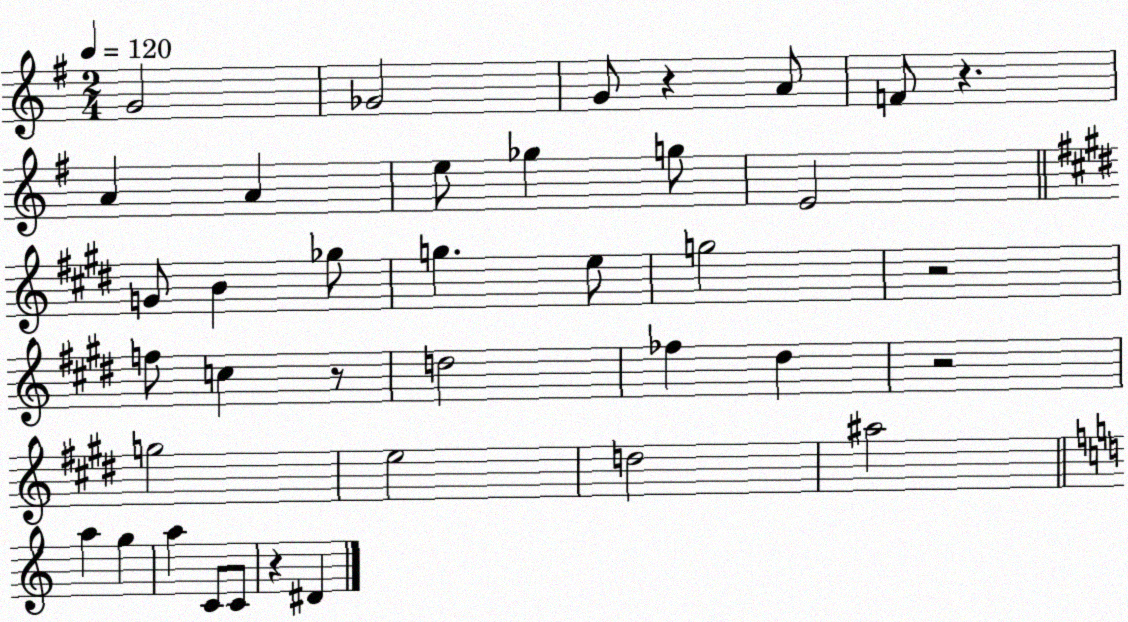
X:1
T:
M:2/4
L:1/8
Q:1/4=120
K:G
G4 | _G4 | G z2 A | =F z3 |
A2 A2 | e _g2 =g | E4 ||
K:E
=G B2 _g | =g3 e | =g4 | z4 |
=f =c2 z | =d4 | _f2 d2 | z4 |
=g4 | e4 | =d4 | ^a4 ||
K:C
a2 g2 | a2 C C | z2 ^D2 |]